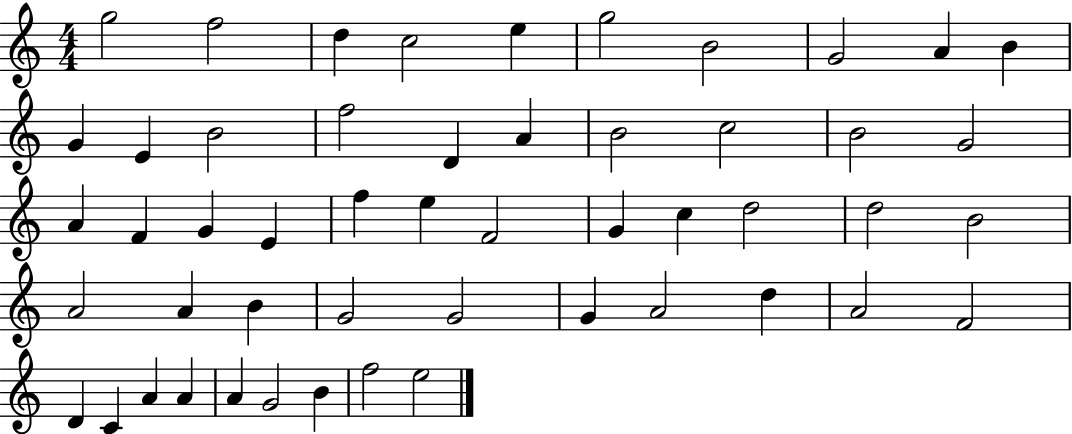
X:1
T:
M:4/4
L:1/8
K:C
g4 f4 | d2 c4 e2 | g4 B4 | G4 A2 B2 |
G2 E2 B4 | f4 D2 A2 | B4 c4 | B4 G4 |
A2 F2 G2 E2 | f2 e2 F4 | G2 c2 d4 | d4 B4 |
A4 A2 B2 | G4 G4 | G2 A4 d2 | A4 F4 |
D2 C2 A2 A2 | A2 G4 B2 | f4 e4 |]